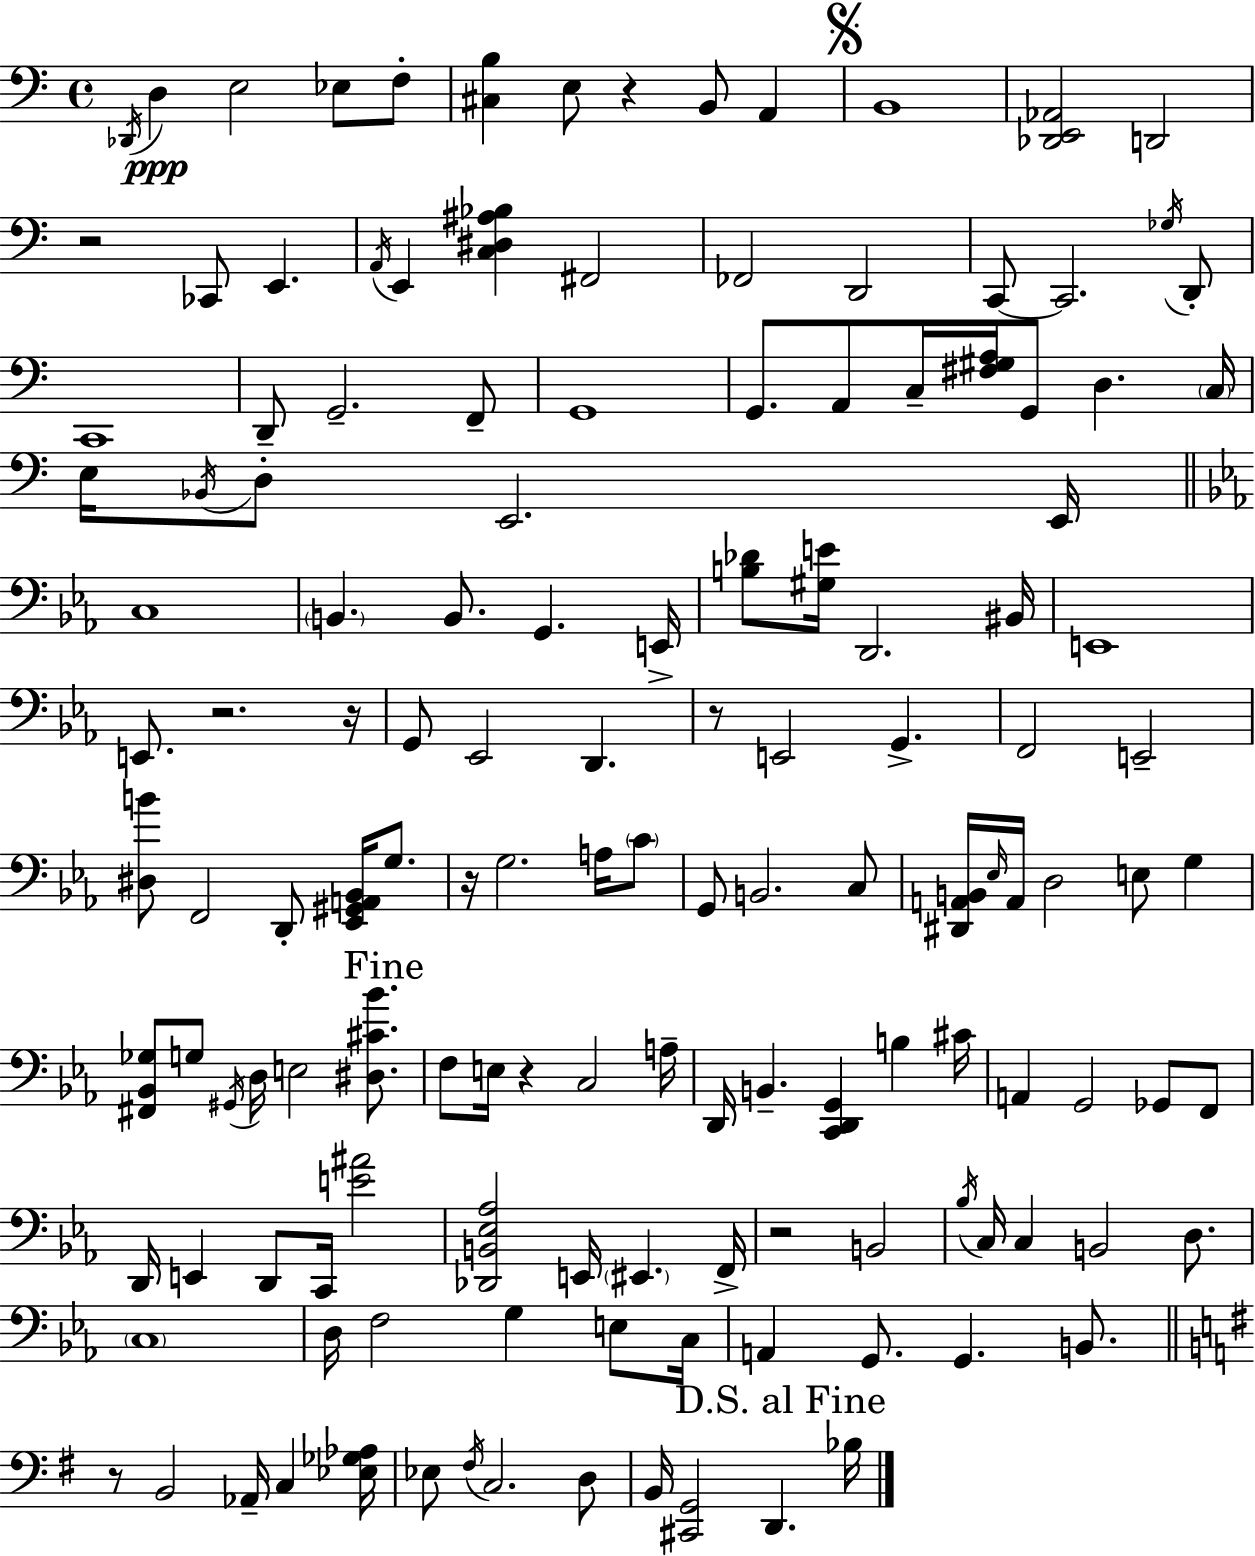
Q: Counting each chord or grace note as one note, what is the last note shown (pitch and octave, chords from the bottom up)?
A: Bb3